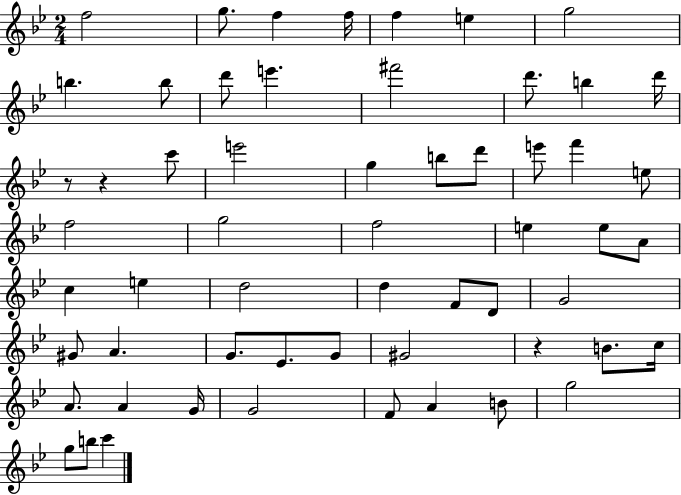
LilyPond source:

{
  \clef treble
  \numericTimeSignature
  \time 2/4
  \key bes \major
  f''2 | g''8. f''4 f''16 | f''4 e''4 | g''2 | \break b''4. b''8 | d'''8 e'''4. | fis'''2 | d'''8. b''4 d'''16 | \break r8 r4 c'''8 | e'''2 | g''4 b''8 d'''8 | e'''8 f'''4 e''8 | \break f''2 | g''2 | f''2 | e''4 e''8 a'8 | \break c''4 e''4 | d''2 | d''4 f'8 d'8 | g'2 | \break gis'8 a'4. | g'8. ees'8. g'8 | gis'2 | r4 b'8. c''16 | \break a'8. a'4 g'16 | g'2 | f'8 a'4 b'8 | g''2 | \break g''8 b''8 c'''4 | \bar "|."
}